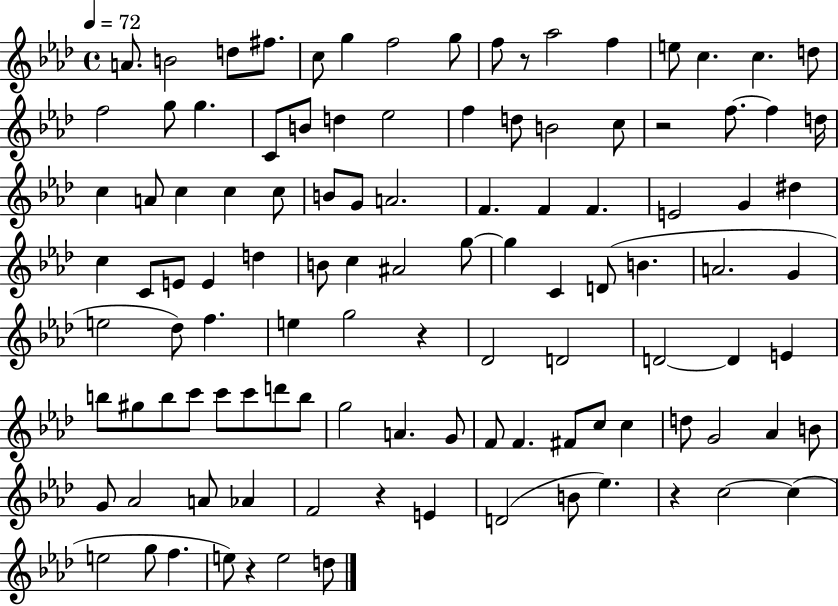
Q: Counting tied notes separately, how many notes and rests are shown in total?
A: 111